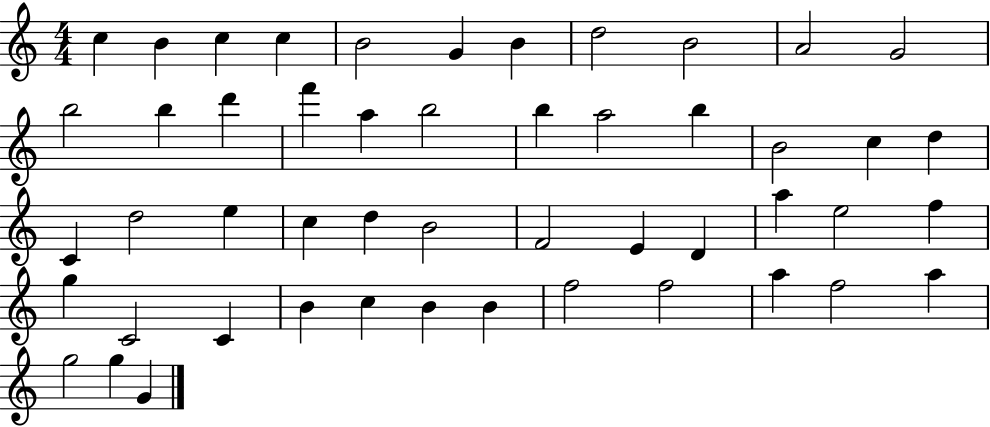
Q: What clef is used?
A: treble